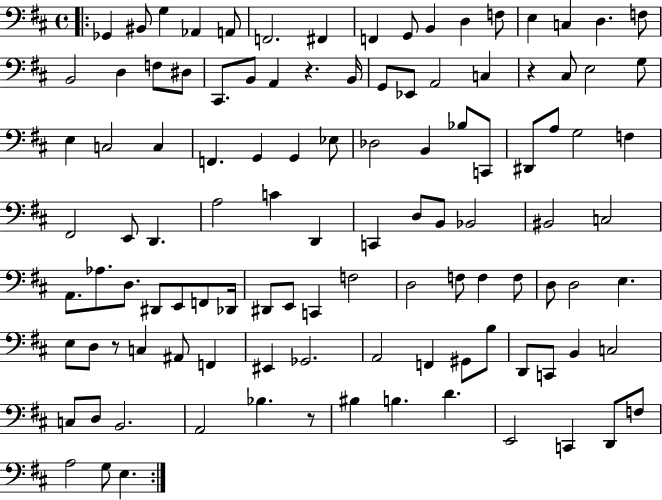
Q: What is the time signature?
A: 4/4